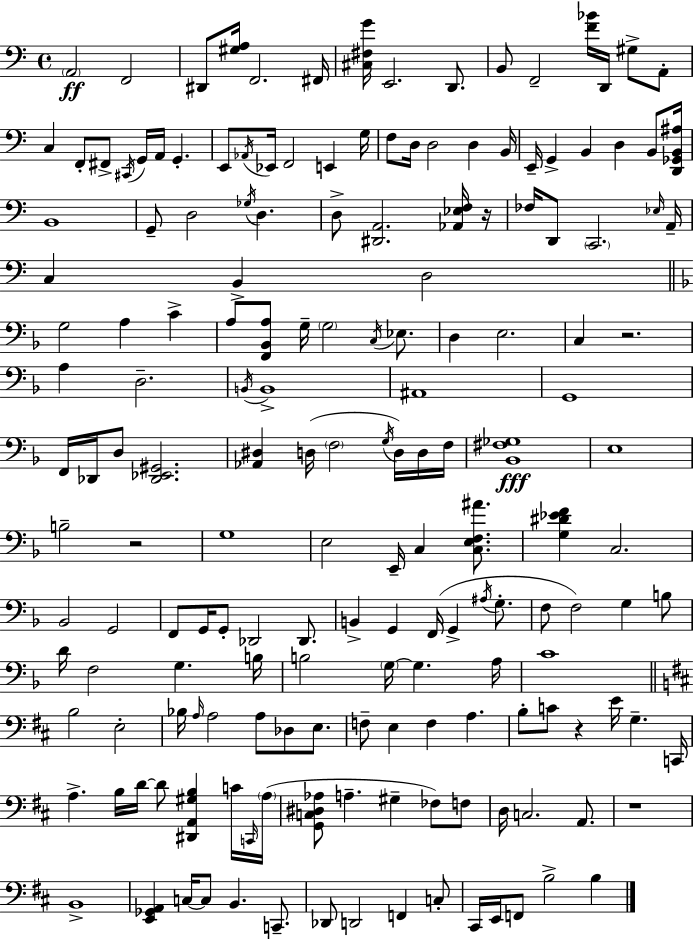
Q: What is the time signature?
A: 4/4